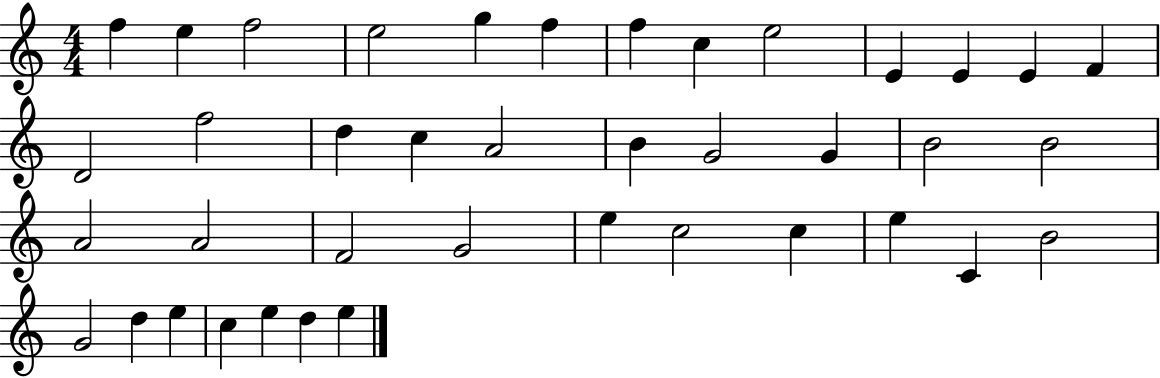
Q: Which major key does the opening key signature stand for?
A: C major